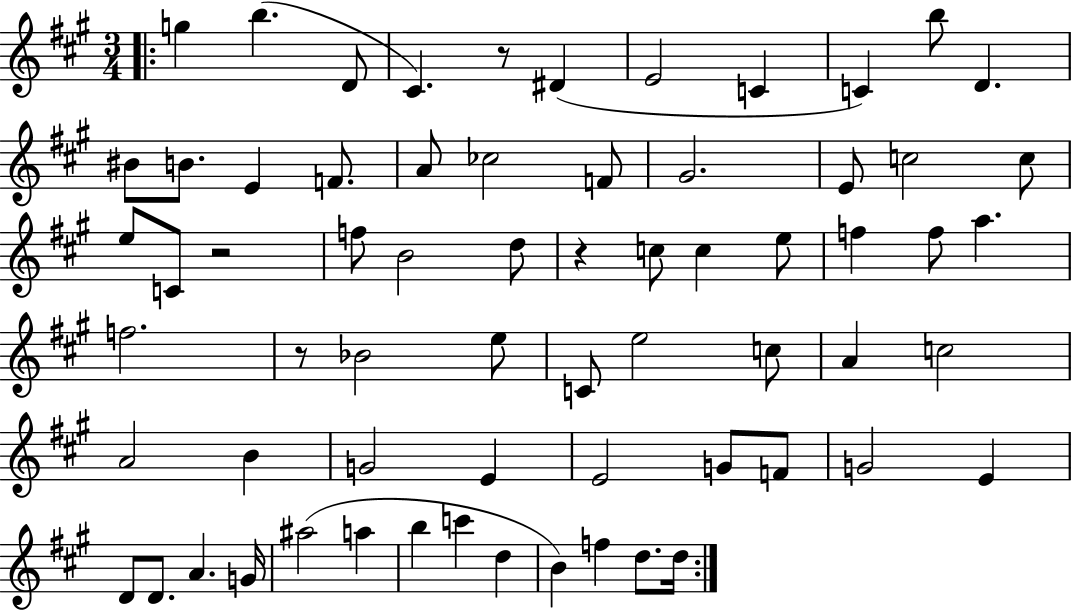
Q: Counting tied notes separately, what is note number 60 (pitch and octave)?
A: F5